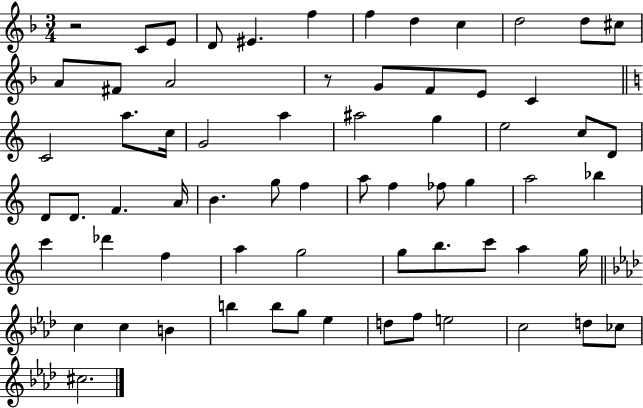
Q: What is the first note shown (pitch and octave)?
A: C4